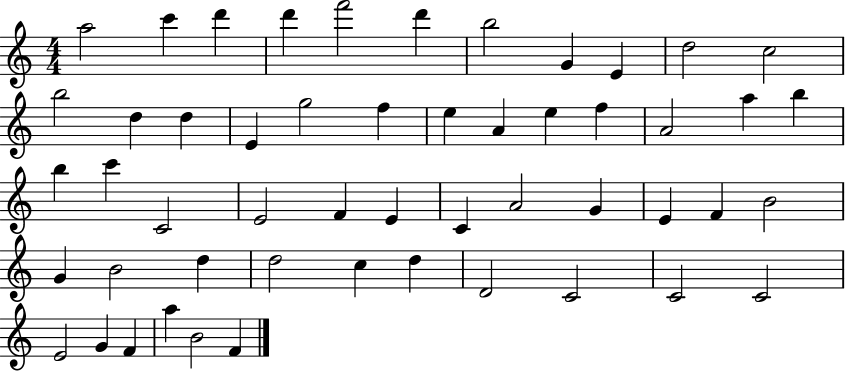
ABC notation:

X:1
T:
M:4/4
L:1/8
K:C
a4 c'2 d'2 | d'2 f'4 d'2 | b4 G2 E2 | d4 c4 |
b4 d2 d2 | E2 g4 f2 | e2 A2 e2 f2 | A4 a2 b2 |
b2 c'2 C4 | E4 F2 E2 | C2 A4 G2 | E2 F2 B4 |
G2 B4 d2 | d4 c2 d2 | D4 C4 | C4 C4 |
E4 G2 F2 | a2 B4 F2 |]